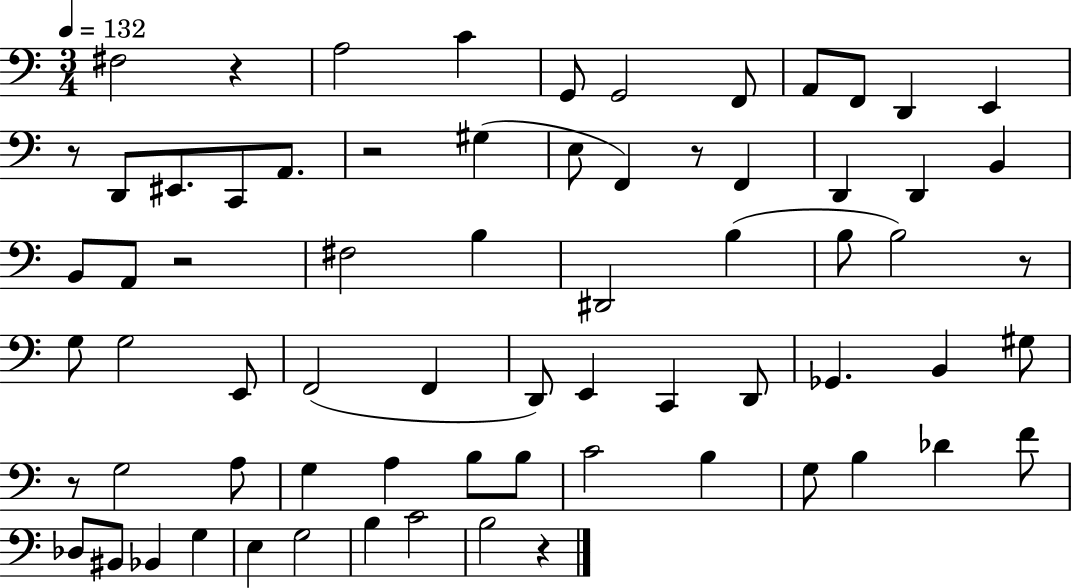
{
  \clef bass
  \numericTimeSignature
  \time 3/4
  \key c \major
  \tempo 4 = 132
  fis2 r4 | a2 c'4 | g,8 g,2 f,8 | a,8 f,8 d,4 e,4 | \break r8 d,8 eis,8. c,8 a,8. | r2 gis4( | e8 f,4) r8 f,4 | d,4 d,4 b,4 | \break b,8 a,8 r2 | fis2 b4 | dis,2 b4( | b8 b2) r8 | \break g8 g2 e,8 | f,2( f,4 | d,8) e,4 c,4 d,8 | ges,4. b,4 gis8 | \break r8 g2 a8 | g4 a4 b8 b8 | c'2 b4 | g8 b4 des'4 f'8 | \break des8 bis,8 bes,4 g4 | e4 g2 | b4 c'2 | b2 r4 | \break \bar "|."
}